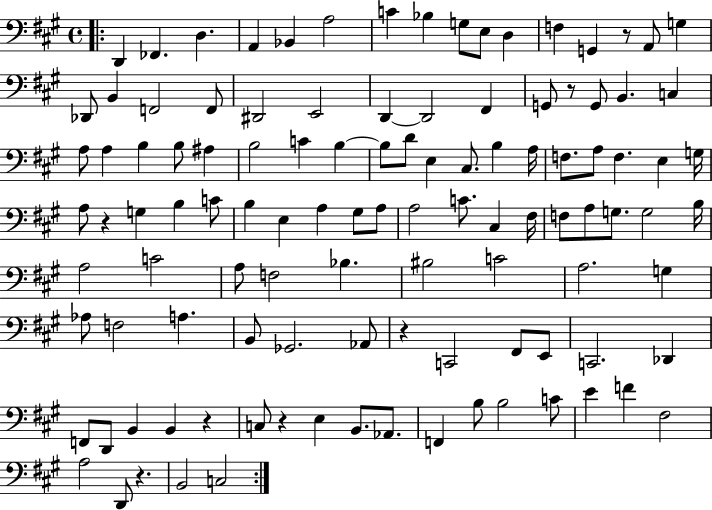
{
  \clef bass
  \time 4/4
  \defaultTimeSignature
  \key a \major
  \repeat volta 2 { \bar ".|:" d,4 fes,4. d4. | a,4 bes,4 a2 | c'4 bes4 g8 e8 d4 | f4 g,4 r8 a,8 g4 | \break des,8 b,4 f,2 f,8 | dis,2 e,2 | d,4~ d,2 fis,4 | g,8 r8 g,8 b,4. c4 | \break a8 a4 b4 b8 ais4 | b2 c'4 b4~ | b8 d'8 e4 cis8. b4 a16 | f8. a8 f4. e4 g16 | \break a8 r4 g4 b4 c'8 | b4 e4 a4 gis8 a8 | a2 c'8. cis4 fis16 | f8 a8 g8. g2 b16 | \break a2 c'2 | a8 f2 bes4. | bis2 c'2 | a2. g4 | \break aes8 f2 a4. | b,8 ges,2. aes,8 | r4 c,2 fis,8 e,8 | c,2. des,4 | \break f,8 d,8 b,4 b,4 r4 | c8 r4 e4 b,8. aes,8. | f,4 b8 b2 c'8 | e'4 f'4 fis2 | \break a2 d,8 r4. | b,2 c2 | }
}